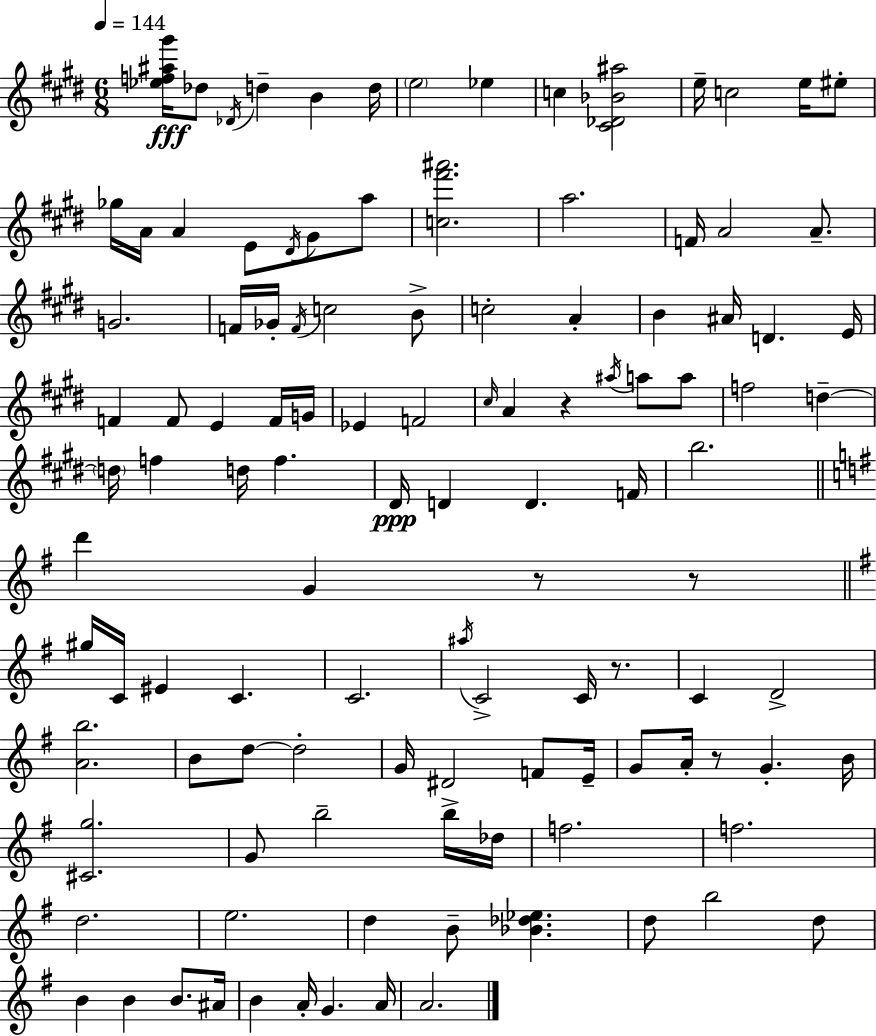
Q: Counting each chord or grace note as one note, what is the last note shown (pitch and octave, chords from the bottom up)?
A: A4